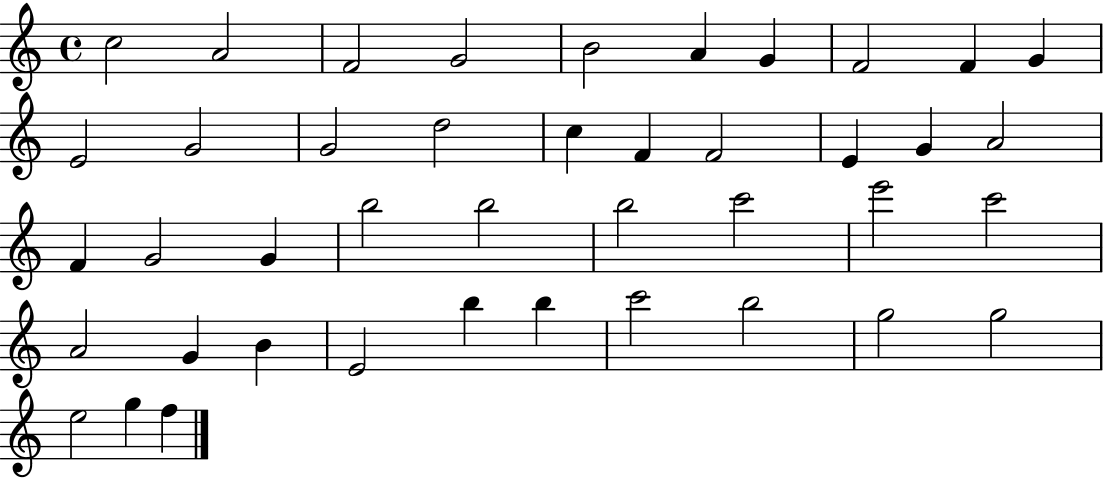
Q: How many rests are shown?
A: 0